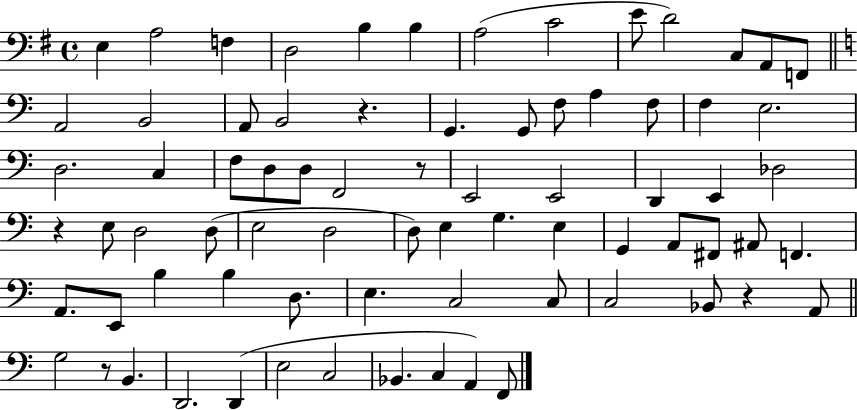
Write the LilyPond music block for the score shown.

{
  \clef bass
  \time 4/4
  \defaultTimeSignature
  \key g \major
  e4 a2 f4 | d2 b4 b4 | a2( c'2 | e'8 d'2) c8 a,8 f,8 | \break \bar "||" \break \key c \major a,2 b,2 | a,8 b,2 r4. | g,4. g,8 f8 a4 f8 | f4 e2. | \break d2. c4 | f8 d8 d8 f,2 r8 | e,2 e,2 | d,4 e,4 des2 | \break r4 e8 d2 d8( | e2 d2 | d8) e4 g4. e4 | g,4 a,8 fis,8 ais,8 f,4. | \break a,8. e,8 b4 b4 d8. | e4. c2 c8 | c2 bes,8 r4 a,8 | \bar "||" \break \key c \major g2 r8 b,4. | d,2. d,4( | e2 c2 | bes,4. c4 a,4) f,8 | \break \bar "|."
}